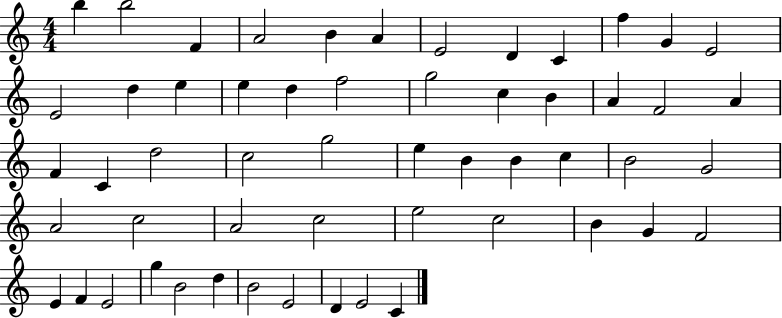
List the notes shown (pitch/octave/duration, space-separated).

B5/q B5/h F4/q A4/h B4/q A4/q E4/h D4/q C4/q F5/q G4/q E4/h E4/h D5/q E5/q E5/q D5/q F5/h G5/h C5/q B4/q A4/q F4/h A4/q F4/q C4/q D5/h C5/h G5/h E5/q B4/q B4/q C5/q B4/h G4/h A4/h C5/h A4/h C5/h E5/h C5/h B4/q G4/q F4/h E4/q F4/q E4/h G5/q B4/h D5/q B4/h E4/h D4/q E4/h C4/q